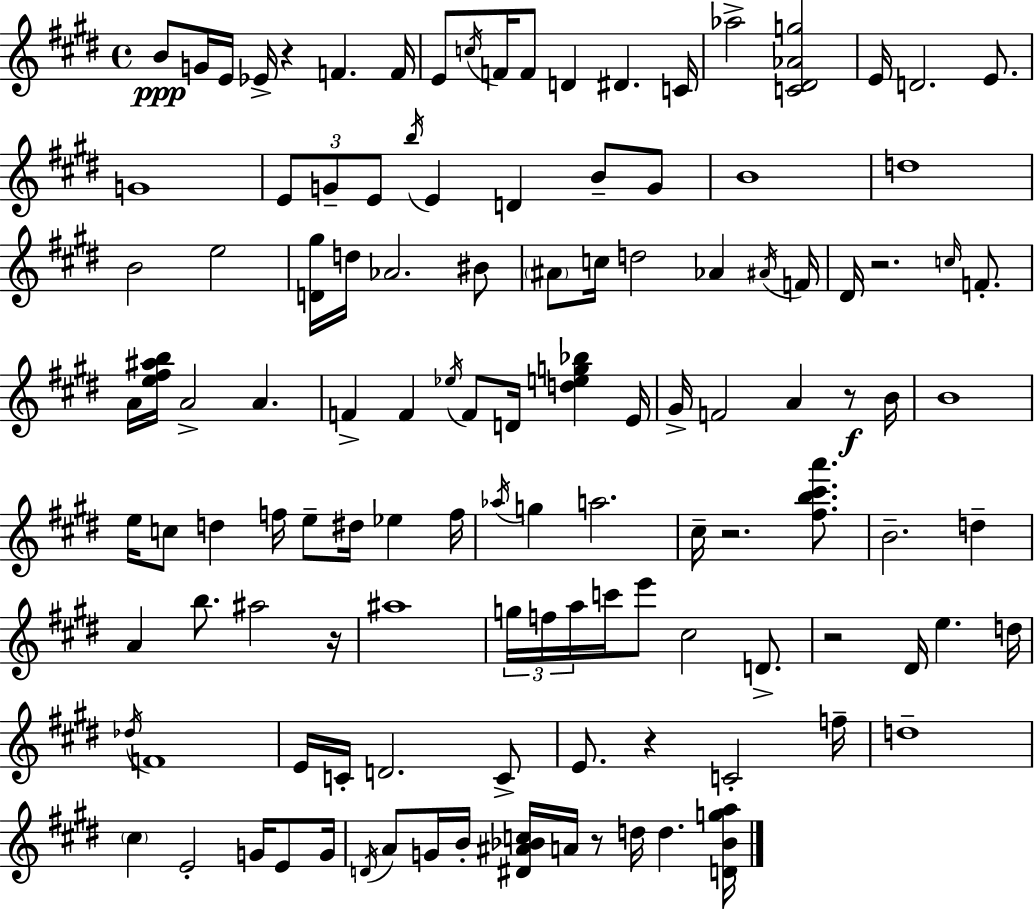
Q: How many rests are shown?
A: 8